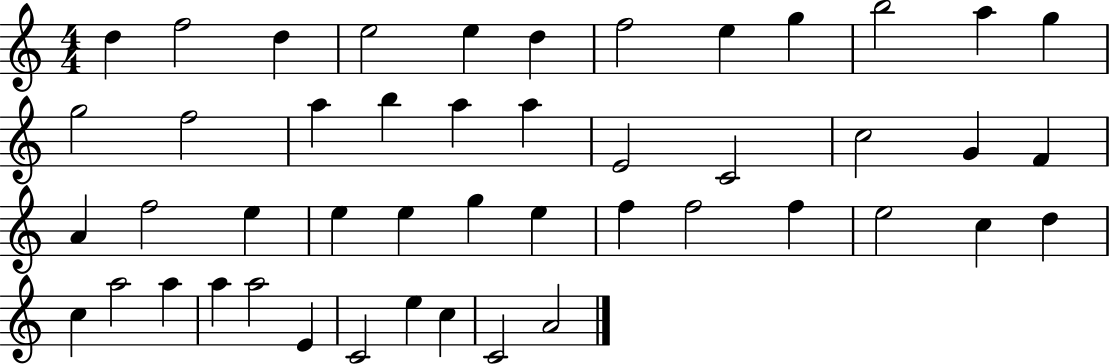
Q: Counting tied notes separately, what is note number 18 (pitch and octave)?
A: A5